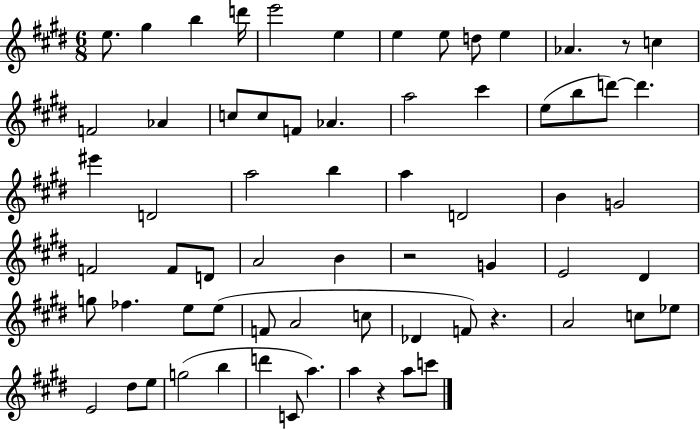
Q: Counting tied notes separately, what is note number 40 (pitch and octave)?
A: D#4